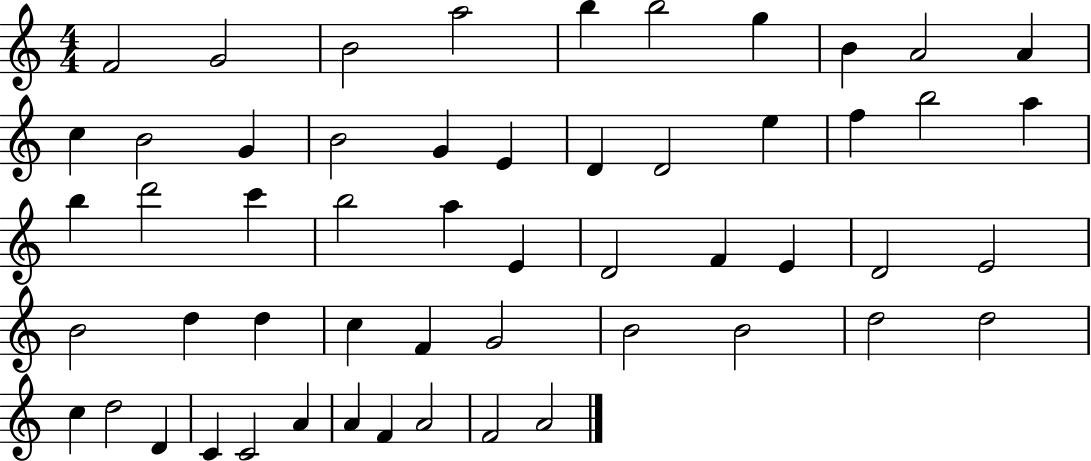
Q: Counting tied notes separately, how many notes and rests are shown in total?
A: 54